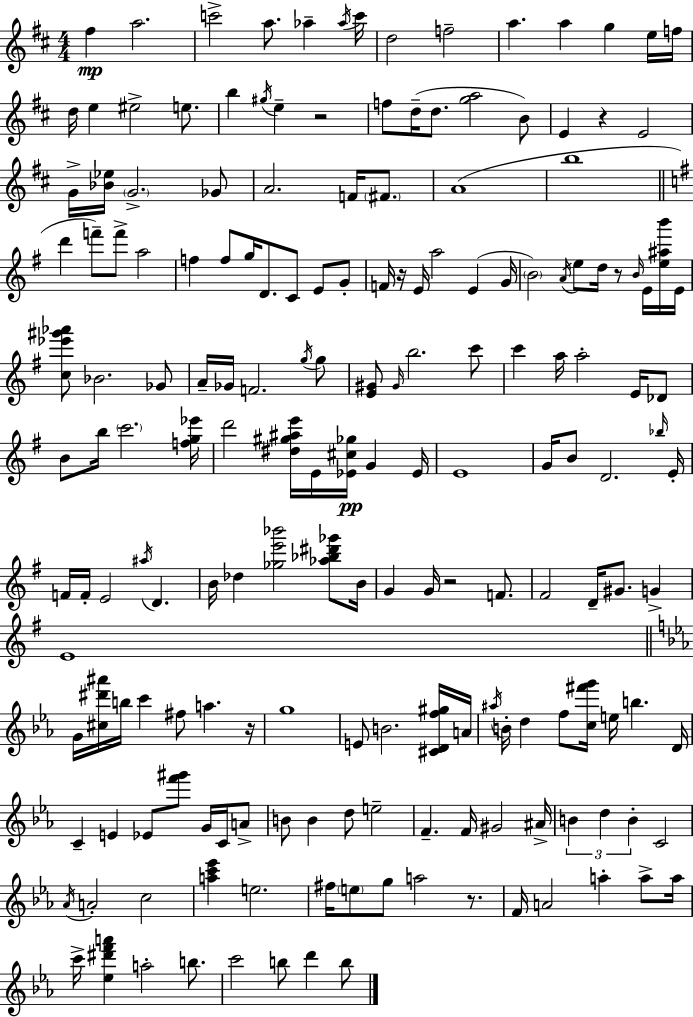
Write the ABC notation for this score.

X:1
T:
M:4/4
L:1/8
K:D
!mp!f2 a6 | !accent!=c'4 a3/2 !tenuto!_a2 {/_a/2} =c'/2 | d4 !tenuto!=f4 | a3 a2 g2 e/2 =f/2 |
d/2 e2 !accent!^e4 =e3/2 | b2 {/^g/2} !tenuto!e2 z4 | =f (!tenuto!d/2 d3/2 [ga]4 B) | E2 z2 E4 |
!accent!G/2 [_B_e]/2 !accent!G6 _G | A6 =F/2 ^F3/2 | (A8 | b8 ||
K:Em
d'2 !tenuto!=f') !accent!=f' a4 | =f2 =f g/2 D3/2 C E .G | =F/2 z/2 E/2 a4 (E2 G/2 | B4) {/A/2} e d/2 z {B/2} E/2 [e^ab']/2 E/2 |
[c_e'^g'_a'] _B6 _G | !tenuto!A/2 _G/2 =F6 {/=g/2} =g | [E^G] {^G/2} b6 c' | c'2 a/2 .a4 E/2 _D |
B b/2 c'6 [=fg_e']/2 | d'4 [^d^g^ae']/2 E/2 !pp![_E^c_g]/2 =G2 _E/2 | E8 | G/2 B D6 {_b/2} .E/2 |
=F/2 .=F/2 E4 {/^a/2} D3 | B/2 _d2 [_ge'_b']4 [_a_b^d'_g'] =B/2 | G2 G/2 z4 =F3/2 | F4 !tenuto!D/2 ^G3/2 !accent!=G2 |
E8 ||
K:Eb
G/2 [^c^d'^a']/2 =b/2 =c'2 ^f =a3 z/2 | g8 | =E =B6 [^CDf^g]/2 =A/2 | {/^a/2} .=B/2 d2 f [c^f'g']/2 =e/2 =b3 D/2 |
!tenuto!C2 =E2 _E [f'^g'] =G/2 C/2 !accent!=A | =B =B2 d !tenuto!=e4 | !tenuto!F3 F/2 ^G4 !accent!^A/2 | (3=B2 d2 .=B2 C4 |
{/A/2} .=A4 c4 | [=ac'e']2 =e6 | ^f/2 =e g =a4 z3/2 | F/2 =A4 .=a2 !accent!=a =a/2 |
!accent!c'/2 [e^d'f'=a']2 .=a4 =b3/2 | c'4 =b d'2 =b |]